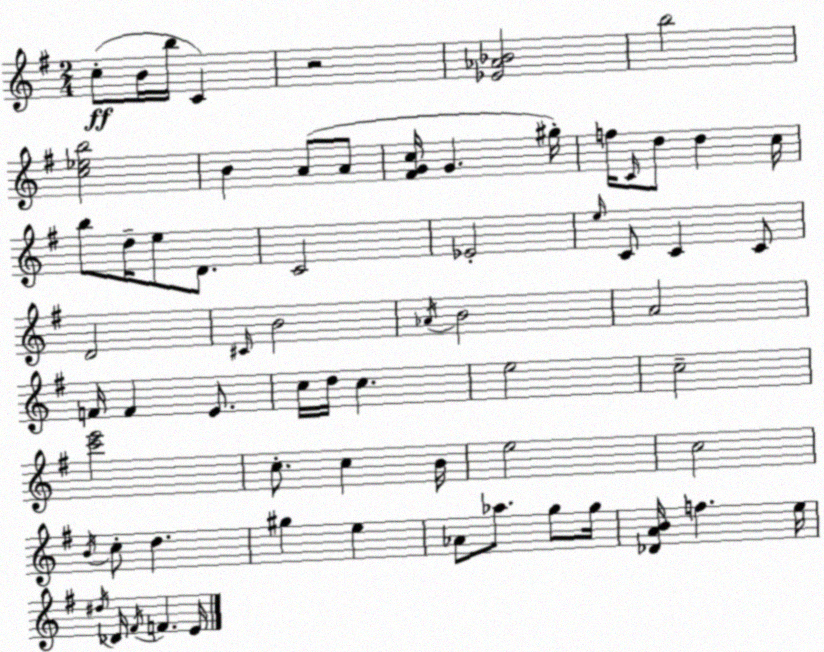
X:1
T:
M:2/4
L:1/8
K:Em
(!ff!.c B/2 b/2 C2) | z4 | [_E_A_B]4 | b4 |
[c_eb]4 | B2 (A A | [FGc]/2 G3 .^g/2) | =f/2 {C/2} d d2 c/2 |
b !tenuto!d/2 e D3/2 | C4 | ._E4 | {e/2} C C2 C |
D4 | {^C/2} B4 | {/_A/2} B4 | A4 |
=F/2 =F2 E3/2 | c/2 d/2 c3 | e4 | !tenuto!c4 |
[c'e']4 | .c3/2 c2 B/2 | e4 | c4 |
{/B/2} .c d3 | ^g2 e2 | _A _a3/2 g g/2 | [_DAB]/2 =f3 e/2 |
{/^d/2} _D/2 {/F/2} =F3 E/2 |]